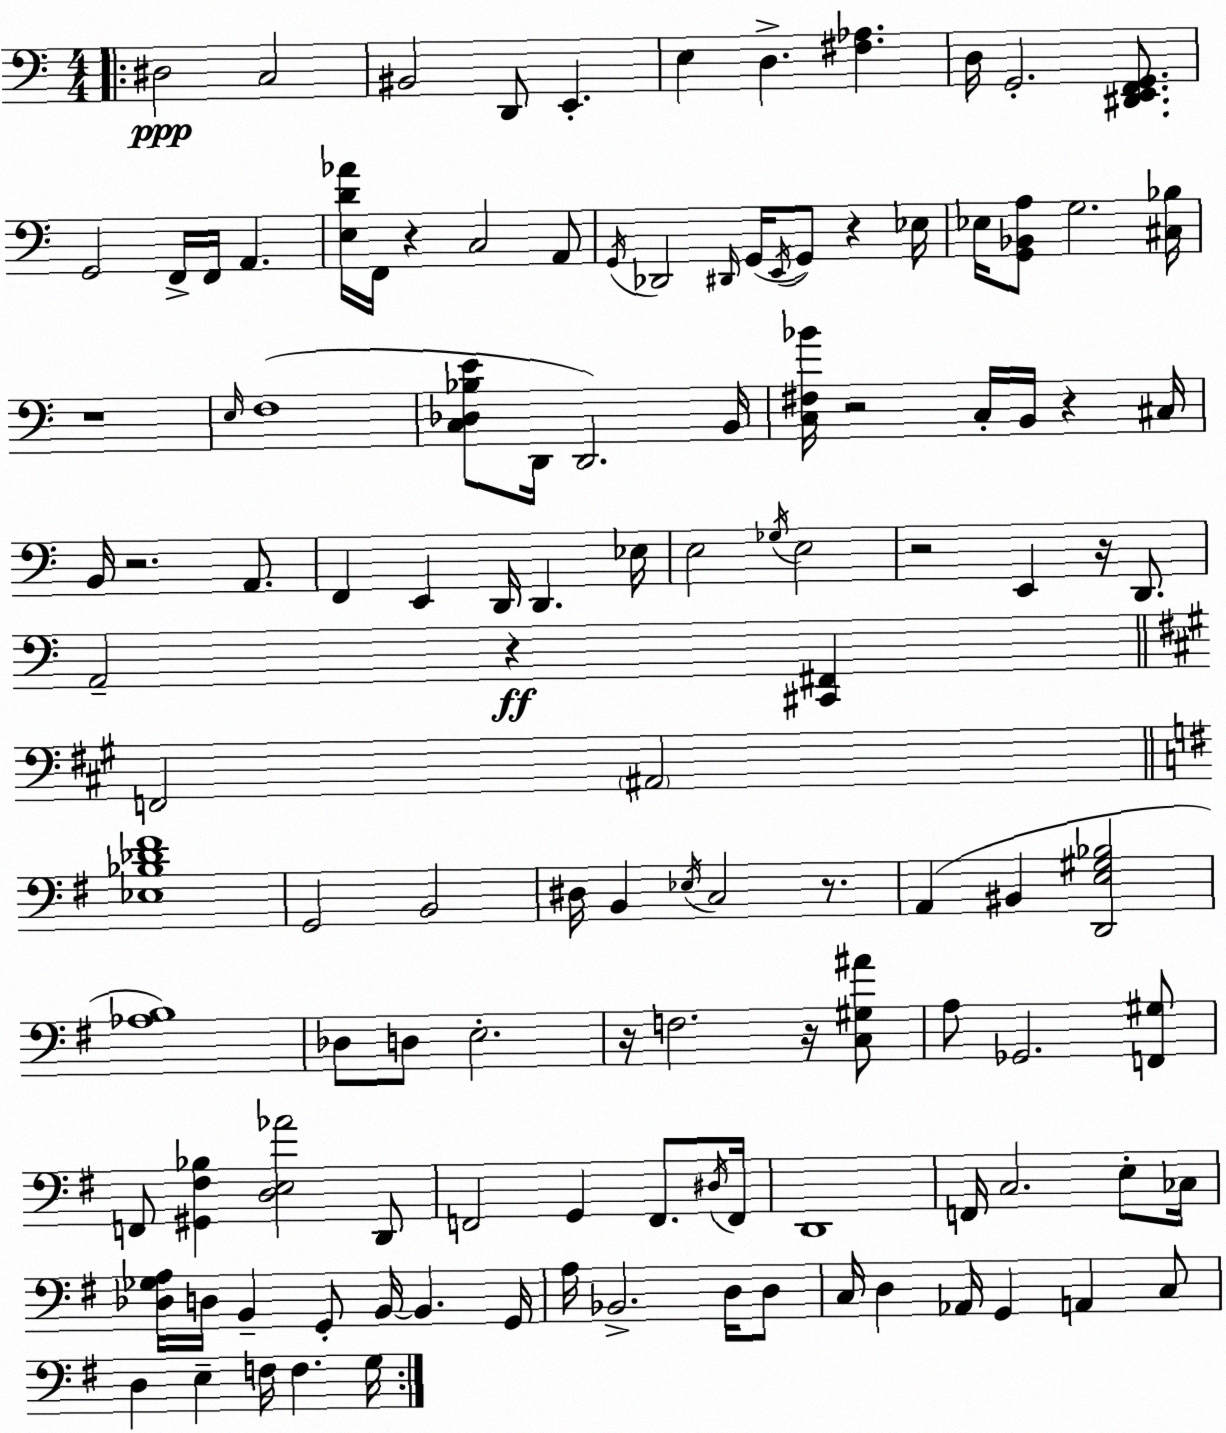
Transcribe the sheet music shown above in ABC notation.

X:1
T:
M:4/4
L:1/8
K:C clef=bass
|: !ppp!^D,4 C,4 | ^B,,4 D,, .E,,3 | E,2 !accent!D,3 [^F,_A,]3 | D,/2 .G,,6 [^D,,E,,F,,G,,]3/2 |
G,,4 !accent!F,,/2 F,,/2 A,,3 | [E,D_A]/2 F,,/2 z2 C,4 =A,, | {/G,,/2} _D,,4 {^D,,/2} (G,,/2 {/E,,/2} G,,) z2 _E,/2 | _E,/2 [G,,_B,,A,] G,6 [^C,_B,]/2 |
z8 | {E,/2} (F,8 | [C,_D,_B,E] =D,,/2 =D,,6) =B,,/2 | [C,^F,_B]/2 z4 .C,/2 =B,,/2 z2 ^C,/2 |
B,,/2 z6 A,,3/2 | F,,2 E,,2 D,,/2 D,,3 _E,/2 | E,4 {/_G,/2} E,4 | z4 E,,2 z/2 D,,3/2 |
!tenuto!A,,4 !ff!z2 [^C,,^F,,]2 ||
K:A clef=bass
=F,,4 ^A,,4 ||
K:Em clef=bass
[_E,_B,_DF]8 | G,,4 B,,4 | ^D,/2 B,,2 {/_E,/2} C,4 z3/2 | (A,,2 ^B,,2 [D,,E,^G,_B,]4 |
[_A,B,]8) | _D, =D, .E,6 | z/2 =F,6 z/2 [C,^G,^A] | A, _G,,6 [=F,,^G,] |
=F,, [^G,,^F,_B,]2 [D,E,_A]4 D,, | =F,,4 G,,2 =F,,3/2 {/^D,/2} =F,,/2 | D,,8 | =F,,/2 C,6 .E, _C,/2 |
[_D,_G,A,]/2 =D,/2 !tenuto!B,,2 .=G,, B,,/2- B,,3 =G,,/2 | A,/2 !accent!_B,,6 D,/2 D, | C,/2 D,2 _A,,/2 G,,2 =A,,2 C, | D,2 !tenuto!E,2 =F,/2 =F,3 G,/2 :|